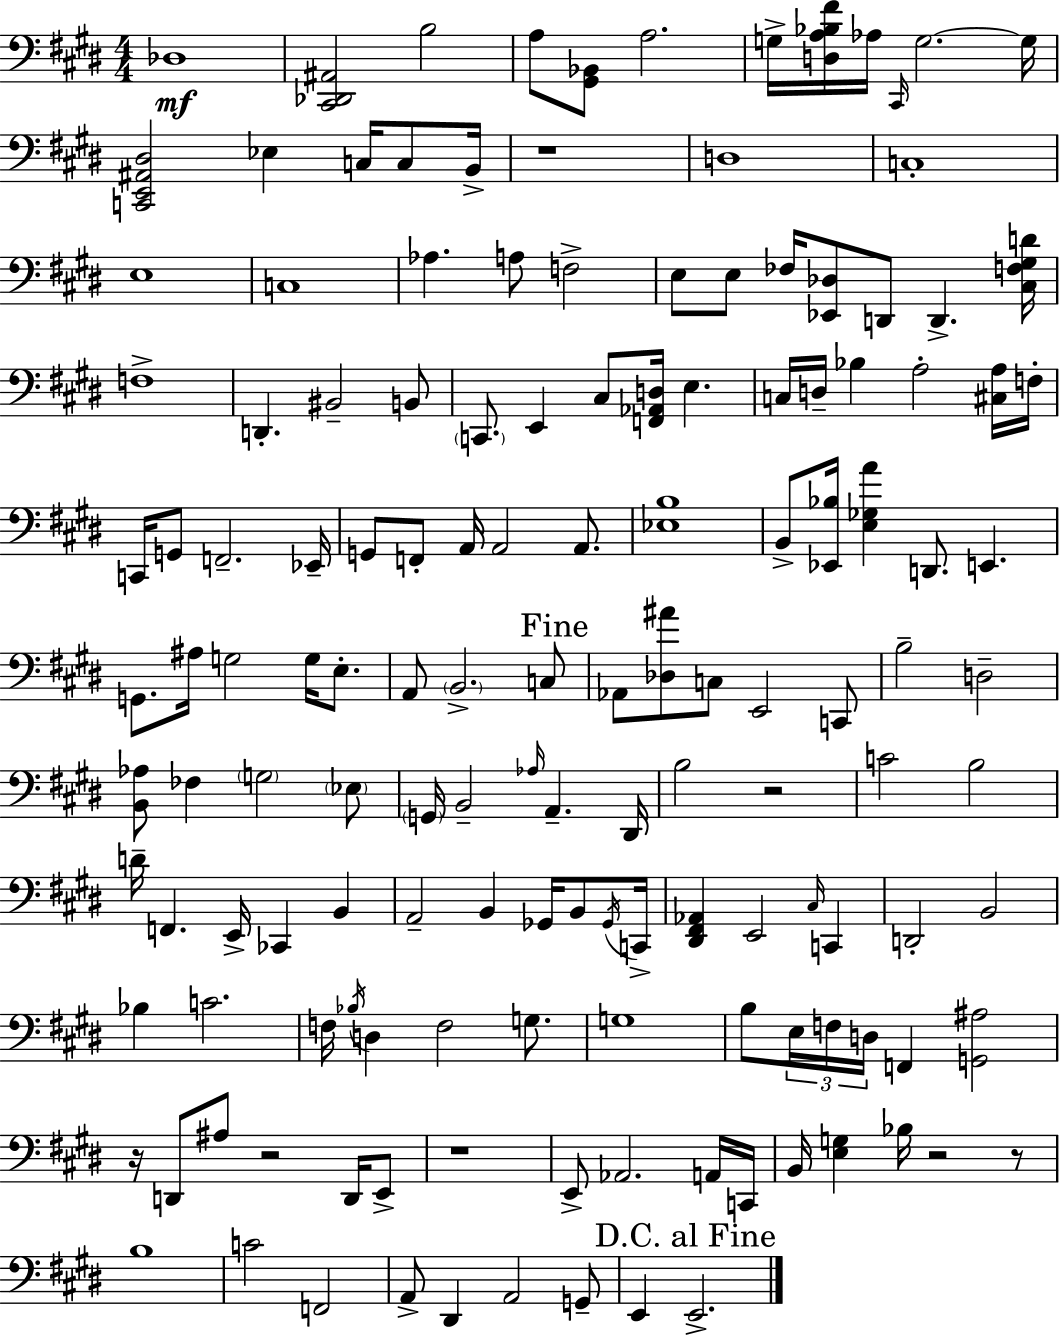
{
  \clef bass
  \numericTimeSignature
  \time 4/4
  \key e \major
  des1\mf | <cis, des, ais,>2 b2 | a8 <gis, bes,>8 a2. | g16-> <d a bes fis'>16 aes16 \grace { cis,16 } g2.~ g16 | \break <c, e, ais, dis>2 ees4 c16 c8 b,16-> | r1 | d1 | c1-. | \break e1 | c1 | aes4. a8 f2-> | e8 e8 fes16 <ees, des>8 d,8 d,4.-> <cis f gis d'>16 | \break f1-> | d,4.-. bis,2-- b,8 | \parenthesize c,8. e,4 cis8 <f, aes, d>16 e4. | c16 d16-- bes4 a2-. <cis a>16 f16-. | \break c,16 g,8 f,2.-- ees,16-- | g,8 f,8-. a,16 a,2 a,8. | <ees b>1 | b,8-> <ees, bes>16 <e ges a'>4 d,8. e,4. | \break g,8. ais16 g2 g16 e8.-. | a,8 \parenthesize b,2.-> c8 | \once \override Score.RehearsalMark.break-visibility = #begin-of-line-invisible \once \override Score.RehearsalMark.self-alignment-X = #RIGHT \mark "Fine" aes,8 <des ais'>8 c8 e,2 c,8 | b2-- d2-- | \break <b, aes>8 fes4 \parenthesize g2 \parenthesize ees8 | \parenthesize g,16 b,2-- \grace { aes16 } a,4.-- dis,16 | b2 r2 | c'2 b2 | \break d'16-- f,4. e,16-> ces,4 b,4 | a,2-- b,4 ges,16 b,8 \acciaccatura { ges,16 } c,16-> | <dis, fis, aes,>4 e,2 \grace { cis16 } c,4 | d,2-. b,2 | \break bes4 c'2. | f16 \acciaccatura { bes16 } d4 f2 g8. | g1 | b8 \tuplet 3/2 { e16 f16 d16 } f,4 <g, ais>2 | \break r16 d,8 ais8 r2 d,16 e,8-> | r1 | e,8-> aes,2. a,16 c,16 | b,16 <e g>4 bes16 r2 r8 | \break b1 | c'2 f,2 | a,8-> dis,4 a,2 g,8-- | e,4 e,2.-> | \break \once \override Score.RehearsalMark.break-visibility = #begin-of-line-invisible \once \override Score.RehearsalMark.self-alignment-X = #RIGHT \mark "D.C. al Fine" \bar "|."
}